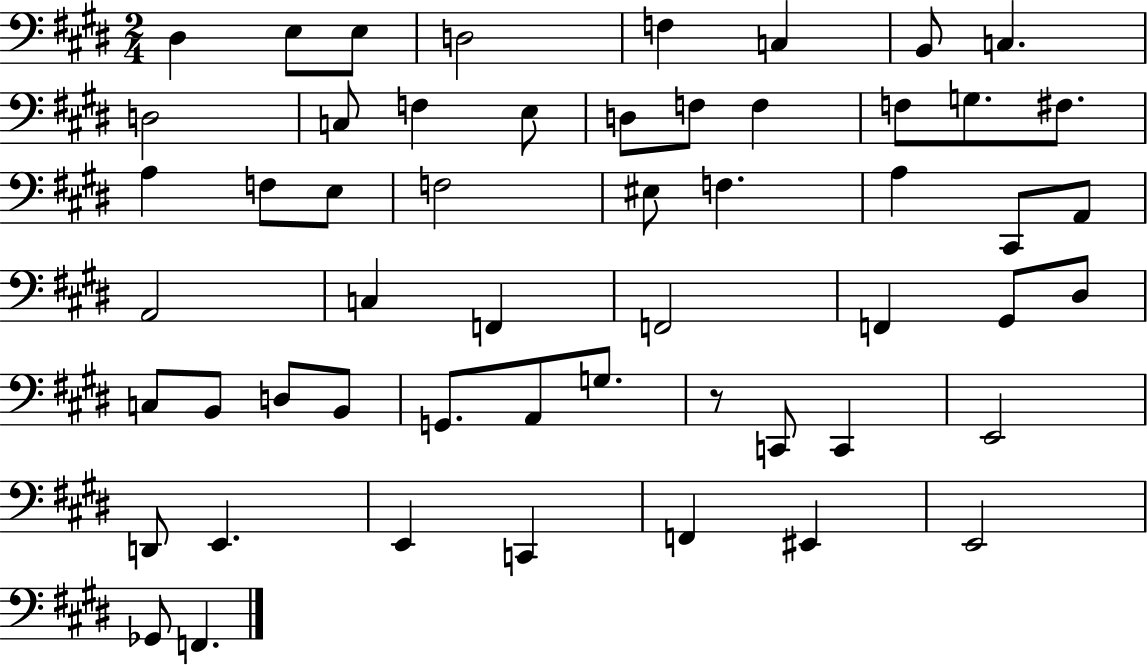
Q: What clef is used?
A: bass